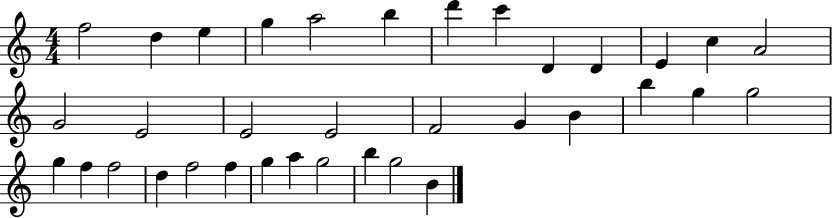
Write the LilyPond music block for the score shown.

{
  \clef treble
  \numericTimeSignature
  \time 4/4
  \key c \major
  f''2 d''4 e''4 | g''4 a''2 b''4 | d'''4 c'''4 d'4 d'4 | e'4 c''4 a'2 | \break g'2 e'2 | e'2 e'2 | f'2 g'4 b'4 | b''4 g''4 g''2 | \break g''4 f''4 f''2 | d''4 f''2 f''4 | g''4 a''4 g''2 | b''4 g''2 b'4 | \break \bar "|."
}